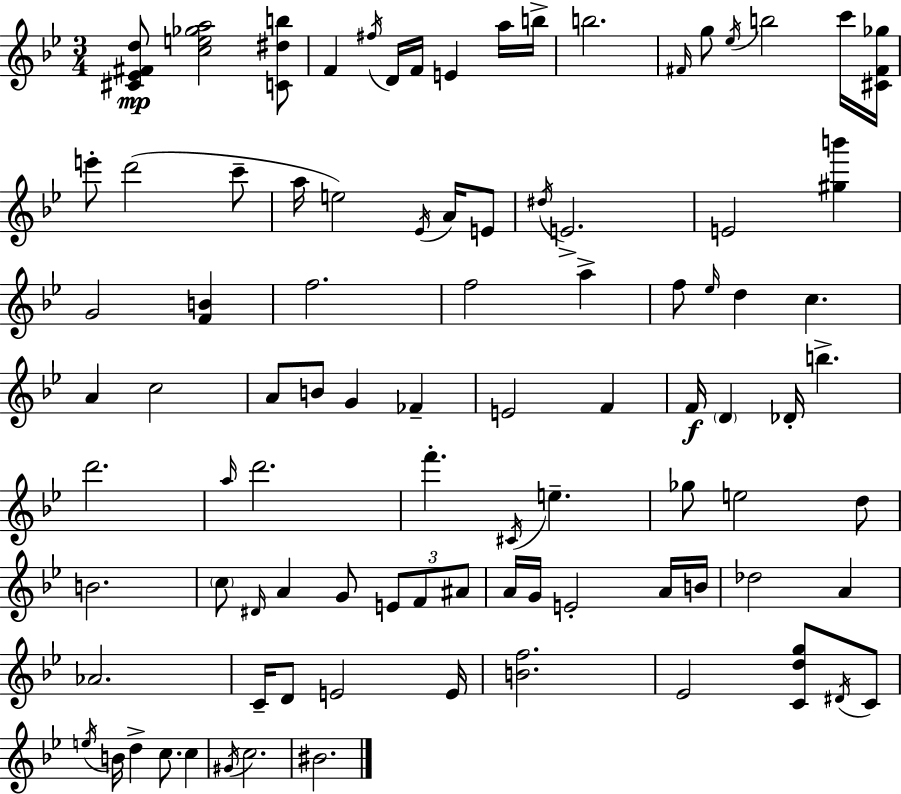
X:1
T:
M:3/4
L:1/8
K:Gm
!mp![^CE^Fd] [=c=e_ga]4 [=C^d=b] | F2 {/^f/2} D/2 =F/2 =E2 a/2 !accent!=b/2 | =b6 | {^F/2} g {/e/2} =b4 c'/2 [^C^F_g]/2 |
.=e' (d'4 !tenuto!c' | a/2 =e4) {/_E/2} A/2 =E | {/^d/2} !accent!=E6 | =E4 [^g=b']2 |
G4 [F=B]2 | f6 | f4 !accent!a2 | f {e/2} d2 c3 |
A2 c4 | A =B G2 !tenuto!_F2 | =E4 F2 | !f!F/2 D2 ._D/2 !accent!=b3 |
d'6 | {a/2} d'6 | .f'3 {/^C/2} !tenuto!=e3 | _g =e4 d |
=B6 | c {^D/2} A2 G (3=E F ^A | A/2 G/2 .=E4 A/2 =B/2 | _d4 A2 |
_A6 | !tenuto!C/2 D =E4 =E/2 | [=Bf]6 | E4 [Cdg] {/^D/2} C |
{/=e/2} =B/2 !accent!d2 c3/2 c2 | {/^G/2} c6 | ^B6 |]